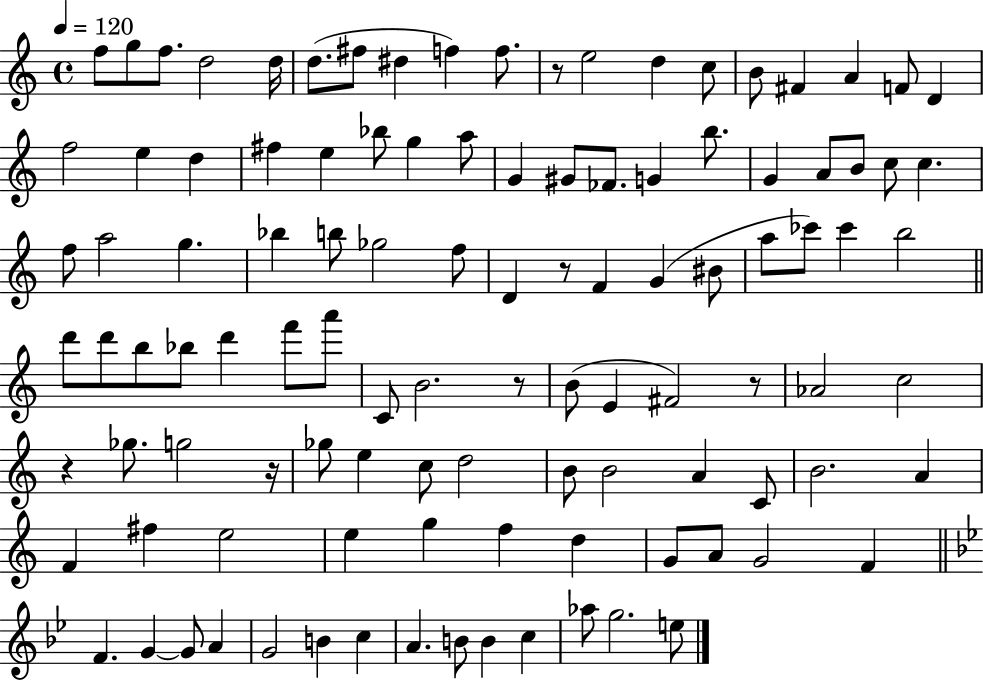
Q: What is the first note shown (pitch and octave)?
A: F5